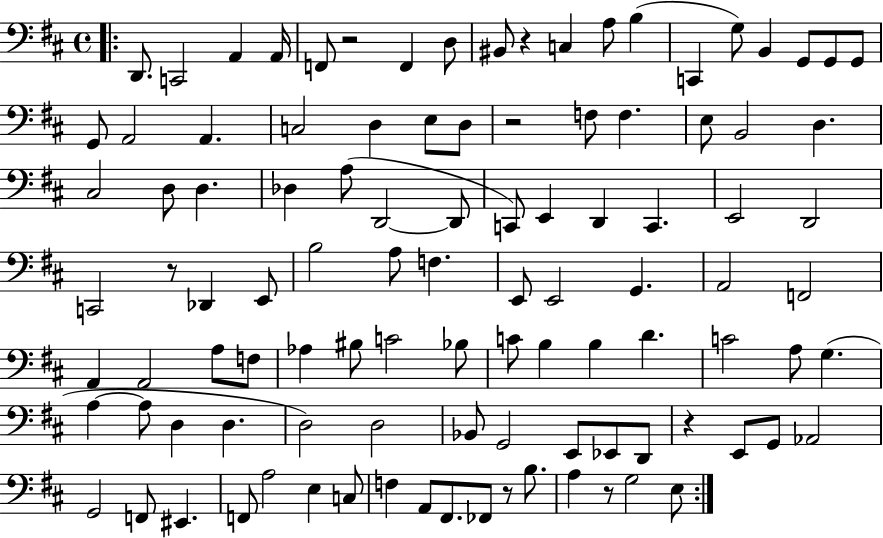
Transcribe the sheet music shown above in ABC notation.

X:1
T:
M:C
L:1/8
K:D clef=bass
|: D,,3/2 =C,,4 A,,2 A,,/2 | =F,, z4 =F,,2 D, | ^B,, z2 =C,2 A, (=B,2 | =C,,2 G,) B,,2 G,, G,, G,, |
G,, A,,4 A,,3 | =C,4 D,2 E, D, | z4 =F, =F,3 | E, B,,4 D,3 |
C,4 D, D,3 | _D,2 (A, =D,,4- =D,, | =C,,) E,,2 D,,2 =C,,3 | E,,4 D,,4 |
=C,,4 z _D,,2 E,, | B,4 A, =F,3 | E,, E,,4 G,,3 | A,,4 =F,,4 |
A,,2 A,,4 A, =F, | _A,2 ^B, =C4 _B, | =C B,2 B,2 D3 | =C4 A, (G,3 |
A,2- A, D,2 D,3 | D,4) D,4 | _B,, G,,4 E,, _E,, D,, | z2 E,, G,, _A,,4 |
G,,4 =F,, ^E,,3 | =F,, A,4 E,2 =C, | =F,2 A,, ^F,,3/2 _F,, z B,3/2 | A,2 z G,4 E, :|